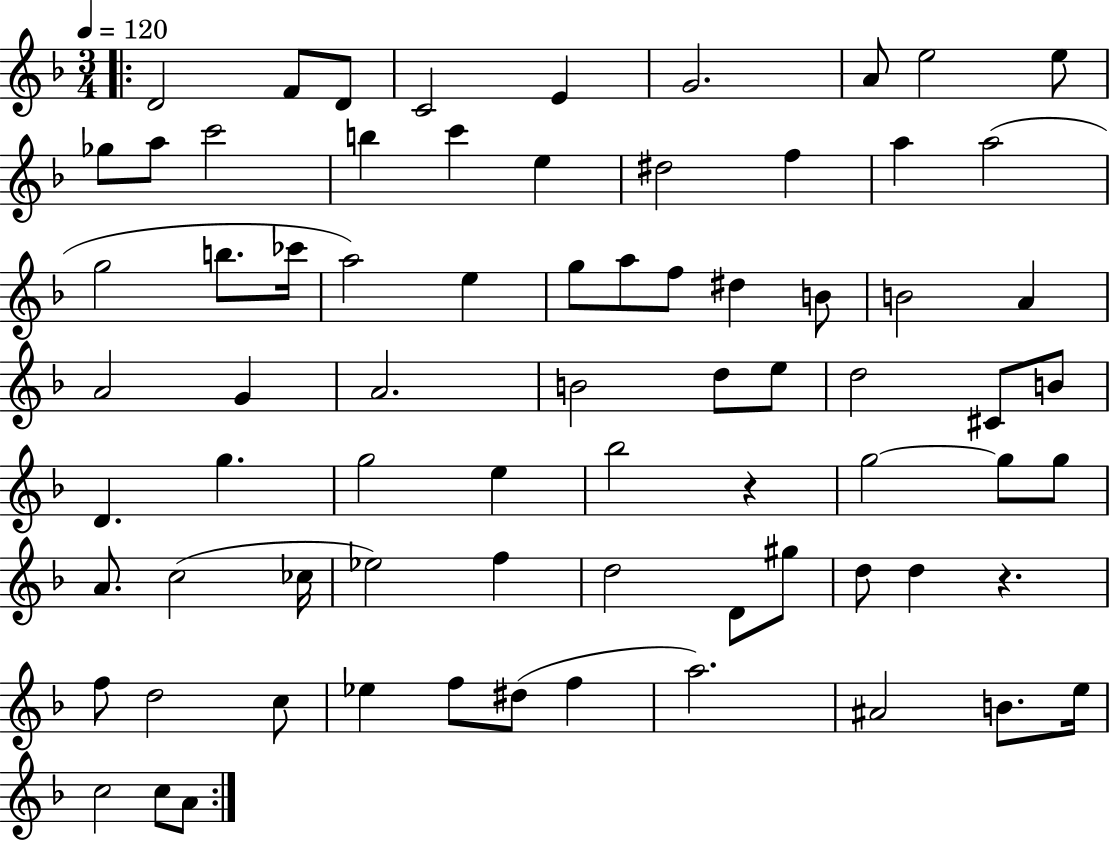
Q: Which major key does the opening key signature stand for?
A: F major